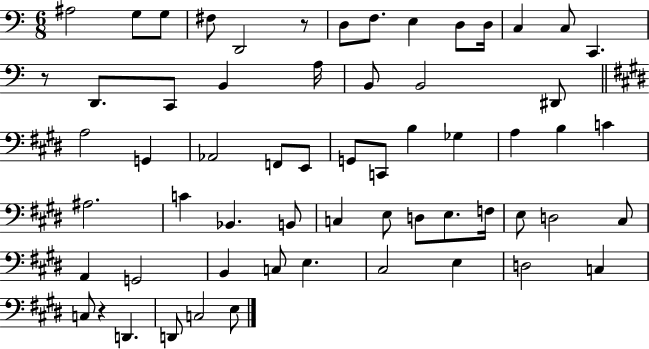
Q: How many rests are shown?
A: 3